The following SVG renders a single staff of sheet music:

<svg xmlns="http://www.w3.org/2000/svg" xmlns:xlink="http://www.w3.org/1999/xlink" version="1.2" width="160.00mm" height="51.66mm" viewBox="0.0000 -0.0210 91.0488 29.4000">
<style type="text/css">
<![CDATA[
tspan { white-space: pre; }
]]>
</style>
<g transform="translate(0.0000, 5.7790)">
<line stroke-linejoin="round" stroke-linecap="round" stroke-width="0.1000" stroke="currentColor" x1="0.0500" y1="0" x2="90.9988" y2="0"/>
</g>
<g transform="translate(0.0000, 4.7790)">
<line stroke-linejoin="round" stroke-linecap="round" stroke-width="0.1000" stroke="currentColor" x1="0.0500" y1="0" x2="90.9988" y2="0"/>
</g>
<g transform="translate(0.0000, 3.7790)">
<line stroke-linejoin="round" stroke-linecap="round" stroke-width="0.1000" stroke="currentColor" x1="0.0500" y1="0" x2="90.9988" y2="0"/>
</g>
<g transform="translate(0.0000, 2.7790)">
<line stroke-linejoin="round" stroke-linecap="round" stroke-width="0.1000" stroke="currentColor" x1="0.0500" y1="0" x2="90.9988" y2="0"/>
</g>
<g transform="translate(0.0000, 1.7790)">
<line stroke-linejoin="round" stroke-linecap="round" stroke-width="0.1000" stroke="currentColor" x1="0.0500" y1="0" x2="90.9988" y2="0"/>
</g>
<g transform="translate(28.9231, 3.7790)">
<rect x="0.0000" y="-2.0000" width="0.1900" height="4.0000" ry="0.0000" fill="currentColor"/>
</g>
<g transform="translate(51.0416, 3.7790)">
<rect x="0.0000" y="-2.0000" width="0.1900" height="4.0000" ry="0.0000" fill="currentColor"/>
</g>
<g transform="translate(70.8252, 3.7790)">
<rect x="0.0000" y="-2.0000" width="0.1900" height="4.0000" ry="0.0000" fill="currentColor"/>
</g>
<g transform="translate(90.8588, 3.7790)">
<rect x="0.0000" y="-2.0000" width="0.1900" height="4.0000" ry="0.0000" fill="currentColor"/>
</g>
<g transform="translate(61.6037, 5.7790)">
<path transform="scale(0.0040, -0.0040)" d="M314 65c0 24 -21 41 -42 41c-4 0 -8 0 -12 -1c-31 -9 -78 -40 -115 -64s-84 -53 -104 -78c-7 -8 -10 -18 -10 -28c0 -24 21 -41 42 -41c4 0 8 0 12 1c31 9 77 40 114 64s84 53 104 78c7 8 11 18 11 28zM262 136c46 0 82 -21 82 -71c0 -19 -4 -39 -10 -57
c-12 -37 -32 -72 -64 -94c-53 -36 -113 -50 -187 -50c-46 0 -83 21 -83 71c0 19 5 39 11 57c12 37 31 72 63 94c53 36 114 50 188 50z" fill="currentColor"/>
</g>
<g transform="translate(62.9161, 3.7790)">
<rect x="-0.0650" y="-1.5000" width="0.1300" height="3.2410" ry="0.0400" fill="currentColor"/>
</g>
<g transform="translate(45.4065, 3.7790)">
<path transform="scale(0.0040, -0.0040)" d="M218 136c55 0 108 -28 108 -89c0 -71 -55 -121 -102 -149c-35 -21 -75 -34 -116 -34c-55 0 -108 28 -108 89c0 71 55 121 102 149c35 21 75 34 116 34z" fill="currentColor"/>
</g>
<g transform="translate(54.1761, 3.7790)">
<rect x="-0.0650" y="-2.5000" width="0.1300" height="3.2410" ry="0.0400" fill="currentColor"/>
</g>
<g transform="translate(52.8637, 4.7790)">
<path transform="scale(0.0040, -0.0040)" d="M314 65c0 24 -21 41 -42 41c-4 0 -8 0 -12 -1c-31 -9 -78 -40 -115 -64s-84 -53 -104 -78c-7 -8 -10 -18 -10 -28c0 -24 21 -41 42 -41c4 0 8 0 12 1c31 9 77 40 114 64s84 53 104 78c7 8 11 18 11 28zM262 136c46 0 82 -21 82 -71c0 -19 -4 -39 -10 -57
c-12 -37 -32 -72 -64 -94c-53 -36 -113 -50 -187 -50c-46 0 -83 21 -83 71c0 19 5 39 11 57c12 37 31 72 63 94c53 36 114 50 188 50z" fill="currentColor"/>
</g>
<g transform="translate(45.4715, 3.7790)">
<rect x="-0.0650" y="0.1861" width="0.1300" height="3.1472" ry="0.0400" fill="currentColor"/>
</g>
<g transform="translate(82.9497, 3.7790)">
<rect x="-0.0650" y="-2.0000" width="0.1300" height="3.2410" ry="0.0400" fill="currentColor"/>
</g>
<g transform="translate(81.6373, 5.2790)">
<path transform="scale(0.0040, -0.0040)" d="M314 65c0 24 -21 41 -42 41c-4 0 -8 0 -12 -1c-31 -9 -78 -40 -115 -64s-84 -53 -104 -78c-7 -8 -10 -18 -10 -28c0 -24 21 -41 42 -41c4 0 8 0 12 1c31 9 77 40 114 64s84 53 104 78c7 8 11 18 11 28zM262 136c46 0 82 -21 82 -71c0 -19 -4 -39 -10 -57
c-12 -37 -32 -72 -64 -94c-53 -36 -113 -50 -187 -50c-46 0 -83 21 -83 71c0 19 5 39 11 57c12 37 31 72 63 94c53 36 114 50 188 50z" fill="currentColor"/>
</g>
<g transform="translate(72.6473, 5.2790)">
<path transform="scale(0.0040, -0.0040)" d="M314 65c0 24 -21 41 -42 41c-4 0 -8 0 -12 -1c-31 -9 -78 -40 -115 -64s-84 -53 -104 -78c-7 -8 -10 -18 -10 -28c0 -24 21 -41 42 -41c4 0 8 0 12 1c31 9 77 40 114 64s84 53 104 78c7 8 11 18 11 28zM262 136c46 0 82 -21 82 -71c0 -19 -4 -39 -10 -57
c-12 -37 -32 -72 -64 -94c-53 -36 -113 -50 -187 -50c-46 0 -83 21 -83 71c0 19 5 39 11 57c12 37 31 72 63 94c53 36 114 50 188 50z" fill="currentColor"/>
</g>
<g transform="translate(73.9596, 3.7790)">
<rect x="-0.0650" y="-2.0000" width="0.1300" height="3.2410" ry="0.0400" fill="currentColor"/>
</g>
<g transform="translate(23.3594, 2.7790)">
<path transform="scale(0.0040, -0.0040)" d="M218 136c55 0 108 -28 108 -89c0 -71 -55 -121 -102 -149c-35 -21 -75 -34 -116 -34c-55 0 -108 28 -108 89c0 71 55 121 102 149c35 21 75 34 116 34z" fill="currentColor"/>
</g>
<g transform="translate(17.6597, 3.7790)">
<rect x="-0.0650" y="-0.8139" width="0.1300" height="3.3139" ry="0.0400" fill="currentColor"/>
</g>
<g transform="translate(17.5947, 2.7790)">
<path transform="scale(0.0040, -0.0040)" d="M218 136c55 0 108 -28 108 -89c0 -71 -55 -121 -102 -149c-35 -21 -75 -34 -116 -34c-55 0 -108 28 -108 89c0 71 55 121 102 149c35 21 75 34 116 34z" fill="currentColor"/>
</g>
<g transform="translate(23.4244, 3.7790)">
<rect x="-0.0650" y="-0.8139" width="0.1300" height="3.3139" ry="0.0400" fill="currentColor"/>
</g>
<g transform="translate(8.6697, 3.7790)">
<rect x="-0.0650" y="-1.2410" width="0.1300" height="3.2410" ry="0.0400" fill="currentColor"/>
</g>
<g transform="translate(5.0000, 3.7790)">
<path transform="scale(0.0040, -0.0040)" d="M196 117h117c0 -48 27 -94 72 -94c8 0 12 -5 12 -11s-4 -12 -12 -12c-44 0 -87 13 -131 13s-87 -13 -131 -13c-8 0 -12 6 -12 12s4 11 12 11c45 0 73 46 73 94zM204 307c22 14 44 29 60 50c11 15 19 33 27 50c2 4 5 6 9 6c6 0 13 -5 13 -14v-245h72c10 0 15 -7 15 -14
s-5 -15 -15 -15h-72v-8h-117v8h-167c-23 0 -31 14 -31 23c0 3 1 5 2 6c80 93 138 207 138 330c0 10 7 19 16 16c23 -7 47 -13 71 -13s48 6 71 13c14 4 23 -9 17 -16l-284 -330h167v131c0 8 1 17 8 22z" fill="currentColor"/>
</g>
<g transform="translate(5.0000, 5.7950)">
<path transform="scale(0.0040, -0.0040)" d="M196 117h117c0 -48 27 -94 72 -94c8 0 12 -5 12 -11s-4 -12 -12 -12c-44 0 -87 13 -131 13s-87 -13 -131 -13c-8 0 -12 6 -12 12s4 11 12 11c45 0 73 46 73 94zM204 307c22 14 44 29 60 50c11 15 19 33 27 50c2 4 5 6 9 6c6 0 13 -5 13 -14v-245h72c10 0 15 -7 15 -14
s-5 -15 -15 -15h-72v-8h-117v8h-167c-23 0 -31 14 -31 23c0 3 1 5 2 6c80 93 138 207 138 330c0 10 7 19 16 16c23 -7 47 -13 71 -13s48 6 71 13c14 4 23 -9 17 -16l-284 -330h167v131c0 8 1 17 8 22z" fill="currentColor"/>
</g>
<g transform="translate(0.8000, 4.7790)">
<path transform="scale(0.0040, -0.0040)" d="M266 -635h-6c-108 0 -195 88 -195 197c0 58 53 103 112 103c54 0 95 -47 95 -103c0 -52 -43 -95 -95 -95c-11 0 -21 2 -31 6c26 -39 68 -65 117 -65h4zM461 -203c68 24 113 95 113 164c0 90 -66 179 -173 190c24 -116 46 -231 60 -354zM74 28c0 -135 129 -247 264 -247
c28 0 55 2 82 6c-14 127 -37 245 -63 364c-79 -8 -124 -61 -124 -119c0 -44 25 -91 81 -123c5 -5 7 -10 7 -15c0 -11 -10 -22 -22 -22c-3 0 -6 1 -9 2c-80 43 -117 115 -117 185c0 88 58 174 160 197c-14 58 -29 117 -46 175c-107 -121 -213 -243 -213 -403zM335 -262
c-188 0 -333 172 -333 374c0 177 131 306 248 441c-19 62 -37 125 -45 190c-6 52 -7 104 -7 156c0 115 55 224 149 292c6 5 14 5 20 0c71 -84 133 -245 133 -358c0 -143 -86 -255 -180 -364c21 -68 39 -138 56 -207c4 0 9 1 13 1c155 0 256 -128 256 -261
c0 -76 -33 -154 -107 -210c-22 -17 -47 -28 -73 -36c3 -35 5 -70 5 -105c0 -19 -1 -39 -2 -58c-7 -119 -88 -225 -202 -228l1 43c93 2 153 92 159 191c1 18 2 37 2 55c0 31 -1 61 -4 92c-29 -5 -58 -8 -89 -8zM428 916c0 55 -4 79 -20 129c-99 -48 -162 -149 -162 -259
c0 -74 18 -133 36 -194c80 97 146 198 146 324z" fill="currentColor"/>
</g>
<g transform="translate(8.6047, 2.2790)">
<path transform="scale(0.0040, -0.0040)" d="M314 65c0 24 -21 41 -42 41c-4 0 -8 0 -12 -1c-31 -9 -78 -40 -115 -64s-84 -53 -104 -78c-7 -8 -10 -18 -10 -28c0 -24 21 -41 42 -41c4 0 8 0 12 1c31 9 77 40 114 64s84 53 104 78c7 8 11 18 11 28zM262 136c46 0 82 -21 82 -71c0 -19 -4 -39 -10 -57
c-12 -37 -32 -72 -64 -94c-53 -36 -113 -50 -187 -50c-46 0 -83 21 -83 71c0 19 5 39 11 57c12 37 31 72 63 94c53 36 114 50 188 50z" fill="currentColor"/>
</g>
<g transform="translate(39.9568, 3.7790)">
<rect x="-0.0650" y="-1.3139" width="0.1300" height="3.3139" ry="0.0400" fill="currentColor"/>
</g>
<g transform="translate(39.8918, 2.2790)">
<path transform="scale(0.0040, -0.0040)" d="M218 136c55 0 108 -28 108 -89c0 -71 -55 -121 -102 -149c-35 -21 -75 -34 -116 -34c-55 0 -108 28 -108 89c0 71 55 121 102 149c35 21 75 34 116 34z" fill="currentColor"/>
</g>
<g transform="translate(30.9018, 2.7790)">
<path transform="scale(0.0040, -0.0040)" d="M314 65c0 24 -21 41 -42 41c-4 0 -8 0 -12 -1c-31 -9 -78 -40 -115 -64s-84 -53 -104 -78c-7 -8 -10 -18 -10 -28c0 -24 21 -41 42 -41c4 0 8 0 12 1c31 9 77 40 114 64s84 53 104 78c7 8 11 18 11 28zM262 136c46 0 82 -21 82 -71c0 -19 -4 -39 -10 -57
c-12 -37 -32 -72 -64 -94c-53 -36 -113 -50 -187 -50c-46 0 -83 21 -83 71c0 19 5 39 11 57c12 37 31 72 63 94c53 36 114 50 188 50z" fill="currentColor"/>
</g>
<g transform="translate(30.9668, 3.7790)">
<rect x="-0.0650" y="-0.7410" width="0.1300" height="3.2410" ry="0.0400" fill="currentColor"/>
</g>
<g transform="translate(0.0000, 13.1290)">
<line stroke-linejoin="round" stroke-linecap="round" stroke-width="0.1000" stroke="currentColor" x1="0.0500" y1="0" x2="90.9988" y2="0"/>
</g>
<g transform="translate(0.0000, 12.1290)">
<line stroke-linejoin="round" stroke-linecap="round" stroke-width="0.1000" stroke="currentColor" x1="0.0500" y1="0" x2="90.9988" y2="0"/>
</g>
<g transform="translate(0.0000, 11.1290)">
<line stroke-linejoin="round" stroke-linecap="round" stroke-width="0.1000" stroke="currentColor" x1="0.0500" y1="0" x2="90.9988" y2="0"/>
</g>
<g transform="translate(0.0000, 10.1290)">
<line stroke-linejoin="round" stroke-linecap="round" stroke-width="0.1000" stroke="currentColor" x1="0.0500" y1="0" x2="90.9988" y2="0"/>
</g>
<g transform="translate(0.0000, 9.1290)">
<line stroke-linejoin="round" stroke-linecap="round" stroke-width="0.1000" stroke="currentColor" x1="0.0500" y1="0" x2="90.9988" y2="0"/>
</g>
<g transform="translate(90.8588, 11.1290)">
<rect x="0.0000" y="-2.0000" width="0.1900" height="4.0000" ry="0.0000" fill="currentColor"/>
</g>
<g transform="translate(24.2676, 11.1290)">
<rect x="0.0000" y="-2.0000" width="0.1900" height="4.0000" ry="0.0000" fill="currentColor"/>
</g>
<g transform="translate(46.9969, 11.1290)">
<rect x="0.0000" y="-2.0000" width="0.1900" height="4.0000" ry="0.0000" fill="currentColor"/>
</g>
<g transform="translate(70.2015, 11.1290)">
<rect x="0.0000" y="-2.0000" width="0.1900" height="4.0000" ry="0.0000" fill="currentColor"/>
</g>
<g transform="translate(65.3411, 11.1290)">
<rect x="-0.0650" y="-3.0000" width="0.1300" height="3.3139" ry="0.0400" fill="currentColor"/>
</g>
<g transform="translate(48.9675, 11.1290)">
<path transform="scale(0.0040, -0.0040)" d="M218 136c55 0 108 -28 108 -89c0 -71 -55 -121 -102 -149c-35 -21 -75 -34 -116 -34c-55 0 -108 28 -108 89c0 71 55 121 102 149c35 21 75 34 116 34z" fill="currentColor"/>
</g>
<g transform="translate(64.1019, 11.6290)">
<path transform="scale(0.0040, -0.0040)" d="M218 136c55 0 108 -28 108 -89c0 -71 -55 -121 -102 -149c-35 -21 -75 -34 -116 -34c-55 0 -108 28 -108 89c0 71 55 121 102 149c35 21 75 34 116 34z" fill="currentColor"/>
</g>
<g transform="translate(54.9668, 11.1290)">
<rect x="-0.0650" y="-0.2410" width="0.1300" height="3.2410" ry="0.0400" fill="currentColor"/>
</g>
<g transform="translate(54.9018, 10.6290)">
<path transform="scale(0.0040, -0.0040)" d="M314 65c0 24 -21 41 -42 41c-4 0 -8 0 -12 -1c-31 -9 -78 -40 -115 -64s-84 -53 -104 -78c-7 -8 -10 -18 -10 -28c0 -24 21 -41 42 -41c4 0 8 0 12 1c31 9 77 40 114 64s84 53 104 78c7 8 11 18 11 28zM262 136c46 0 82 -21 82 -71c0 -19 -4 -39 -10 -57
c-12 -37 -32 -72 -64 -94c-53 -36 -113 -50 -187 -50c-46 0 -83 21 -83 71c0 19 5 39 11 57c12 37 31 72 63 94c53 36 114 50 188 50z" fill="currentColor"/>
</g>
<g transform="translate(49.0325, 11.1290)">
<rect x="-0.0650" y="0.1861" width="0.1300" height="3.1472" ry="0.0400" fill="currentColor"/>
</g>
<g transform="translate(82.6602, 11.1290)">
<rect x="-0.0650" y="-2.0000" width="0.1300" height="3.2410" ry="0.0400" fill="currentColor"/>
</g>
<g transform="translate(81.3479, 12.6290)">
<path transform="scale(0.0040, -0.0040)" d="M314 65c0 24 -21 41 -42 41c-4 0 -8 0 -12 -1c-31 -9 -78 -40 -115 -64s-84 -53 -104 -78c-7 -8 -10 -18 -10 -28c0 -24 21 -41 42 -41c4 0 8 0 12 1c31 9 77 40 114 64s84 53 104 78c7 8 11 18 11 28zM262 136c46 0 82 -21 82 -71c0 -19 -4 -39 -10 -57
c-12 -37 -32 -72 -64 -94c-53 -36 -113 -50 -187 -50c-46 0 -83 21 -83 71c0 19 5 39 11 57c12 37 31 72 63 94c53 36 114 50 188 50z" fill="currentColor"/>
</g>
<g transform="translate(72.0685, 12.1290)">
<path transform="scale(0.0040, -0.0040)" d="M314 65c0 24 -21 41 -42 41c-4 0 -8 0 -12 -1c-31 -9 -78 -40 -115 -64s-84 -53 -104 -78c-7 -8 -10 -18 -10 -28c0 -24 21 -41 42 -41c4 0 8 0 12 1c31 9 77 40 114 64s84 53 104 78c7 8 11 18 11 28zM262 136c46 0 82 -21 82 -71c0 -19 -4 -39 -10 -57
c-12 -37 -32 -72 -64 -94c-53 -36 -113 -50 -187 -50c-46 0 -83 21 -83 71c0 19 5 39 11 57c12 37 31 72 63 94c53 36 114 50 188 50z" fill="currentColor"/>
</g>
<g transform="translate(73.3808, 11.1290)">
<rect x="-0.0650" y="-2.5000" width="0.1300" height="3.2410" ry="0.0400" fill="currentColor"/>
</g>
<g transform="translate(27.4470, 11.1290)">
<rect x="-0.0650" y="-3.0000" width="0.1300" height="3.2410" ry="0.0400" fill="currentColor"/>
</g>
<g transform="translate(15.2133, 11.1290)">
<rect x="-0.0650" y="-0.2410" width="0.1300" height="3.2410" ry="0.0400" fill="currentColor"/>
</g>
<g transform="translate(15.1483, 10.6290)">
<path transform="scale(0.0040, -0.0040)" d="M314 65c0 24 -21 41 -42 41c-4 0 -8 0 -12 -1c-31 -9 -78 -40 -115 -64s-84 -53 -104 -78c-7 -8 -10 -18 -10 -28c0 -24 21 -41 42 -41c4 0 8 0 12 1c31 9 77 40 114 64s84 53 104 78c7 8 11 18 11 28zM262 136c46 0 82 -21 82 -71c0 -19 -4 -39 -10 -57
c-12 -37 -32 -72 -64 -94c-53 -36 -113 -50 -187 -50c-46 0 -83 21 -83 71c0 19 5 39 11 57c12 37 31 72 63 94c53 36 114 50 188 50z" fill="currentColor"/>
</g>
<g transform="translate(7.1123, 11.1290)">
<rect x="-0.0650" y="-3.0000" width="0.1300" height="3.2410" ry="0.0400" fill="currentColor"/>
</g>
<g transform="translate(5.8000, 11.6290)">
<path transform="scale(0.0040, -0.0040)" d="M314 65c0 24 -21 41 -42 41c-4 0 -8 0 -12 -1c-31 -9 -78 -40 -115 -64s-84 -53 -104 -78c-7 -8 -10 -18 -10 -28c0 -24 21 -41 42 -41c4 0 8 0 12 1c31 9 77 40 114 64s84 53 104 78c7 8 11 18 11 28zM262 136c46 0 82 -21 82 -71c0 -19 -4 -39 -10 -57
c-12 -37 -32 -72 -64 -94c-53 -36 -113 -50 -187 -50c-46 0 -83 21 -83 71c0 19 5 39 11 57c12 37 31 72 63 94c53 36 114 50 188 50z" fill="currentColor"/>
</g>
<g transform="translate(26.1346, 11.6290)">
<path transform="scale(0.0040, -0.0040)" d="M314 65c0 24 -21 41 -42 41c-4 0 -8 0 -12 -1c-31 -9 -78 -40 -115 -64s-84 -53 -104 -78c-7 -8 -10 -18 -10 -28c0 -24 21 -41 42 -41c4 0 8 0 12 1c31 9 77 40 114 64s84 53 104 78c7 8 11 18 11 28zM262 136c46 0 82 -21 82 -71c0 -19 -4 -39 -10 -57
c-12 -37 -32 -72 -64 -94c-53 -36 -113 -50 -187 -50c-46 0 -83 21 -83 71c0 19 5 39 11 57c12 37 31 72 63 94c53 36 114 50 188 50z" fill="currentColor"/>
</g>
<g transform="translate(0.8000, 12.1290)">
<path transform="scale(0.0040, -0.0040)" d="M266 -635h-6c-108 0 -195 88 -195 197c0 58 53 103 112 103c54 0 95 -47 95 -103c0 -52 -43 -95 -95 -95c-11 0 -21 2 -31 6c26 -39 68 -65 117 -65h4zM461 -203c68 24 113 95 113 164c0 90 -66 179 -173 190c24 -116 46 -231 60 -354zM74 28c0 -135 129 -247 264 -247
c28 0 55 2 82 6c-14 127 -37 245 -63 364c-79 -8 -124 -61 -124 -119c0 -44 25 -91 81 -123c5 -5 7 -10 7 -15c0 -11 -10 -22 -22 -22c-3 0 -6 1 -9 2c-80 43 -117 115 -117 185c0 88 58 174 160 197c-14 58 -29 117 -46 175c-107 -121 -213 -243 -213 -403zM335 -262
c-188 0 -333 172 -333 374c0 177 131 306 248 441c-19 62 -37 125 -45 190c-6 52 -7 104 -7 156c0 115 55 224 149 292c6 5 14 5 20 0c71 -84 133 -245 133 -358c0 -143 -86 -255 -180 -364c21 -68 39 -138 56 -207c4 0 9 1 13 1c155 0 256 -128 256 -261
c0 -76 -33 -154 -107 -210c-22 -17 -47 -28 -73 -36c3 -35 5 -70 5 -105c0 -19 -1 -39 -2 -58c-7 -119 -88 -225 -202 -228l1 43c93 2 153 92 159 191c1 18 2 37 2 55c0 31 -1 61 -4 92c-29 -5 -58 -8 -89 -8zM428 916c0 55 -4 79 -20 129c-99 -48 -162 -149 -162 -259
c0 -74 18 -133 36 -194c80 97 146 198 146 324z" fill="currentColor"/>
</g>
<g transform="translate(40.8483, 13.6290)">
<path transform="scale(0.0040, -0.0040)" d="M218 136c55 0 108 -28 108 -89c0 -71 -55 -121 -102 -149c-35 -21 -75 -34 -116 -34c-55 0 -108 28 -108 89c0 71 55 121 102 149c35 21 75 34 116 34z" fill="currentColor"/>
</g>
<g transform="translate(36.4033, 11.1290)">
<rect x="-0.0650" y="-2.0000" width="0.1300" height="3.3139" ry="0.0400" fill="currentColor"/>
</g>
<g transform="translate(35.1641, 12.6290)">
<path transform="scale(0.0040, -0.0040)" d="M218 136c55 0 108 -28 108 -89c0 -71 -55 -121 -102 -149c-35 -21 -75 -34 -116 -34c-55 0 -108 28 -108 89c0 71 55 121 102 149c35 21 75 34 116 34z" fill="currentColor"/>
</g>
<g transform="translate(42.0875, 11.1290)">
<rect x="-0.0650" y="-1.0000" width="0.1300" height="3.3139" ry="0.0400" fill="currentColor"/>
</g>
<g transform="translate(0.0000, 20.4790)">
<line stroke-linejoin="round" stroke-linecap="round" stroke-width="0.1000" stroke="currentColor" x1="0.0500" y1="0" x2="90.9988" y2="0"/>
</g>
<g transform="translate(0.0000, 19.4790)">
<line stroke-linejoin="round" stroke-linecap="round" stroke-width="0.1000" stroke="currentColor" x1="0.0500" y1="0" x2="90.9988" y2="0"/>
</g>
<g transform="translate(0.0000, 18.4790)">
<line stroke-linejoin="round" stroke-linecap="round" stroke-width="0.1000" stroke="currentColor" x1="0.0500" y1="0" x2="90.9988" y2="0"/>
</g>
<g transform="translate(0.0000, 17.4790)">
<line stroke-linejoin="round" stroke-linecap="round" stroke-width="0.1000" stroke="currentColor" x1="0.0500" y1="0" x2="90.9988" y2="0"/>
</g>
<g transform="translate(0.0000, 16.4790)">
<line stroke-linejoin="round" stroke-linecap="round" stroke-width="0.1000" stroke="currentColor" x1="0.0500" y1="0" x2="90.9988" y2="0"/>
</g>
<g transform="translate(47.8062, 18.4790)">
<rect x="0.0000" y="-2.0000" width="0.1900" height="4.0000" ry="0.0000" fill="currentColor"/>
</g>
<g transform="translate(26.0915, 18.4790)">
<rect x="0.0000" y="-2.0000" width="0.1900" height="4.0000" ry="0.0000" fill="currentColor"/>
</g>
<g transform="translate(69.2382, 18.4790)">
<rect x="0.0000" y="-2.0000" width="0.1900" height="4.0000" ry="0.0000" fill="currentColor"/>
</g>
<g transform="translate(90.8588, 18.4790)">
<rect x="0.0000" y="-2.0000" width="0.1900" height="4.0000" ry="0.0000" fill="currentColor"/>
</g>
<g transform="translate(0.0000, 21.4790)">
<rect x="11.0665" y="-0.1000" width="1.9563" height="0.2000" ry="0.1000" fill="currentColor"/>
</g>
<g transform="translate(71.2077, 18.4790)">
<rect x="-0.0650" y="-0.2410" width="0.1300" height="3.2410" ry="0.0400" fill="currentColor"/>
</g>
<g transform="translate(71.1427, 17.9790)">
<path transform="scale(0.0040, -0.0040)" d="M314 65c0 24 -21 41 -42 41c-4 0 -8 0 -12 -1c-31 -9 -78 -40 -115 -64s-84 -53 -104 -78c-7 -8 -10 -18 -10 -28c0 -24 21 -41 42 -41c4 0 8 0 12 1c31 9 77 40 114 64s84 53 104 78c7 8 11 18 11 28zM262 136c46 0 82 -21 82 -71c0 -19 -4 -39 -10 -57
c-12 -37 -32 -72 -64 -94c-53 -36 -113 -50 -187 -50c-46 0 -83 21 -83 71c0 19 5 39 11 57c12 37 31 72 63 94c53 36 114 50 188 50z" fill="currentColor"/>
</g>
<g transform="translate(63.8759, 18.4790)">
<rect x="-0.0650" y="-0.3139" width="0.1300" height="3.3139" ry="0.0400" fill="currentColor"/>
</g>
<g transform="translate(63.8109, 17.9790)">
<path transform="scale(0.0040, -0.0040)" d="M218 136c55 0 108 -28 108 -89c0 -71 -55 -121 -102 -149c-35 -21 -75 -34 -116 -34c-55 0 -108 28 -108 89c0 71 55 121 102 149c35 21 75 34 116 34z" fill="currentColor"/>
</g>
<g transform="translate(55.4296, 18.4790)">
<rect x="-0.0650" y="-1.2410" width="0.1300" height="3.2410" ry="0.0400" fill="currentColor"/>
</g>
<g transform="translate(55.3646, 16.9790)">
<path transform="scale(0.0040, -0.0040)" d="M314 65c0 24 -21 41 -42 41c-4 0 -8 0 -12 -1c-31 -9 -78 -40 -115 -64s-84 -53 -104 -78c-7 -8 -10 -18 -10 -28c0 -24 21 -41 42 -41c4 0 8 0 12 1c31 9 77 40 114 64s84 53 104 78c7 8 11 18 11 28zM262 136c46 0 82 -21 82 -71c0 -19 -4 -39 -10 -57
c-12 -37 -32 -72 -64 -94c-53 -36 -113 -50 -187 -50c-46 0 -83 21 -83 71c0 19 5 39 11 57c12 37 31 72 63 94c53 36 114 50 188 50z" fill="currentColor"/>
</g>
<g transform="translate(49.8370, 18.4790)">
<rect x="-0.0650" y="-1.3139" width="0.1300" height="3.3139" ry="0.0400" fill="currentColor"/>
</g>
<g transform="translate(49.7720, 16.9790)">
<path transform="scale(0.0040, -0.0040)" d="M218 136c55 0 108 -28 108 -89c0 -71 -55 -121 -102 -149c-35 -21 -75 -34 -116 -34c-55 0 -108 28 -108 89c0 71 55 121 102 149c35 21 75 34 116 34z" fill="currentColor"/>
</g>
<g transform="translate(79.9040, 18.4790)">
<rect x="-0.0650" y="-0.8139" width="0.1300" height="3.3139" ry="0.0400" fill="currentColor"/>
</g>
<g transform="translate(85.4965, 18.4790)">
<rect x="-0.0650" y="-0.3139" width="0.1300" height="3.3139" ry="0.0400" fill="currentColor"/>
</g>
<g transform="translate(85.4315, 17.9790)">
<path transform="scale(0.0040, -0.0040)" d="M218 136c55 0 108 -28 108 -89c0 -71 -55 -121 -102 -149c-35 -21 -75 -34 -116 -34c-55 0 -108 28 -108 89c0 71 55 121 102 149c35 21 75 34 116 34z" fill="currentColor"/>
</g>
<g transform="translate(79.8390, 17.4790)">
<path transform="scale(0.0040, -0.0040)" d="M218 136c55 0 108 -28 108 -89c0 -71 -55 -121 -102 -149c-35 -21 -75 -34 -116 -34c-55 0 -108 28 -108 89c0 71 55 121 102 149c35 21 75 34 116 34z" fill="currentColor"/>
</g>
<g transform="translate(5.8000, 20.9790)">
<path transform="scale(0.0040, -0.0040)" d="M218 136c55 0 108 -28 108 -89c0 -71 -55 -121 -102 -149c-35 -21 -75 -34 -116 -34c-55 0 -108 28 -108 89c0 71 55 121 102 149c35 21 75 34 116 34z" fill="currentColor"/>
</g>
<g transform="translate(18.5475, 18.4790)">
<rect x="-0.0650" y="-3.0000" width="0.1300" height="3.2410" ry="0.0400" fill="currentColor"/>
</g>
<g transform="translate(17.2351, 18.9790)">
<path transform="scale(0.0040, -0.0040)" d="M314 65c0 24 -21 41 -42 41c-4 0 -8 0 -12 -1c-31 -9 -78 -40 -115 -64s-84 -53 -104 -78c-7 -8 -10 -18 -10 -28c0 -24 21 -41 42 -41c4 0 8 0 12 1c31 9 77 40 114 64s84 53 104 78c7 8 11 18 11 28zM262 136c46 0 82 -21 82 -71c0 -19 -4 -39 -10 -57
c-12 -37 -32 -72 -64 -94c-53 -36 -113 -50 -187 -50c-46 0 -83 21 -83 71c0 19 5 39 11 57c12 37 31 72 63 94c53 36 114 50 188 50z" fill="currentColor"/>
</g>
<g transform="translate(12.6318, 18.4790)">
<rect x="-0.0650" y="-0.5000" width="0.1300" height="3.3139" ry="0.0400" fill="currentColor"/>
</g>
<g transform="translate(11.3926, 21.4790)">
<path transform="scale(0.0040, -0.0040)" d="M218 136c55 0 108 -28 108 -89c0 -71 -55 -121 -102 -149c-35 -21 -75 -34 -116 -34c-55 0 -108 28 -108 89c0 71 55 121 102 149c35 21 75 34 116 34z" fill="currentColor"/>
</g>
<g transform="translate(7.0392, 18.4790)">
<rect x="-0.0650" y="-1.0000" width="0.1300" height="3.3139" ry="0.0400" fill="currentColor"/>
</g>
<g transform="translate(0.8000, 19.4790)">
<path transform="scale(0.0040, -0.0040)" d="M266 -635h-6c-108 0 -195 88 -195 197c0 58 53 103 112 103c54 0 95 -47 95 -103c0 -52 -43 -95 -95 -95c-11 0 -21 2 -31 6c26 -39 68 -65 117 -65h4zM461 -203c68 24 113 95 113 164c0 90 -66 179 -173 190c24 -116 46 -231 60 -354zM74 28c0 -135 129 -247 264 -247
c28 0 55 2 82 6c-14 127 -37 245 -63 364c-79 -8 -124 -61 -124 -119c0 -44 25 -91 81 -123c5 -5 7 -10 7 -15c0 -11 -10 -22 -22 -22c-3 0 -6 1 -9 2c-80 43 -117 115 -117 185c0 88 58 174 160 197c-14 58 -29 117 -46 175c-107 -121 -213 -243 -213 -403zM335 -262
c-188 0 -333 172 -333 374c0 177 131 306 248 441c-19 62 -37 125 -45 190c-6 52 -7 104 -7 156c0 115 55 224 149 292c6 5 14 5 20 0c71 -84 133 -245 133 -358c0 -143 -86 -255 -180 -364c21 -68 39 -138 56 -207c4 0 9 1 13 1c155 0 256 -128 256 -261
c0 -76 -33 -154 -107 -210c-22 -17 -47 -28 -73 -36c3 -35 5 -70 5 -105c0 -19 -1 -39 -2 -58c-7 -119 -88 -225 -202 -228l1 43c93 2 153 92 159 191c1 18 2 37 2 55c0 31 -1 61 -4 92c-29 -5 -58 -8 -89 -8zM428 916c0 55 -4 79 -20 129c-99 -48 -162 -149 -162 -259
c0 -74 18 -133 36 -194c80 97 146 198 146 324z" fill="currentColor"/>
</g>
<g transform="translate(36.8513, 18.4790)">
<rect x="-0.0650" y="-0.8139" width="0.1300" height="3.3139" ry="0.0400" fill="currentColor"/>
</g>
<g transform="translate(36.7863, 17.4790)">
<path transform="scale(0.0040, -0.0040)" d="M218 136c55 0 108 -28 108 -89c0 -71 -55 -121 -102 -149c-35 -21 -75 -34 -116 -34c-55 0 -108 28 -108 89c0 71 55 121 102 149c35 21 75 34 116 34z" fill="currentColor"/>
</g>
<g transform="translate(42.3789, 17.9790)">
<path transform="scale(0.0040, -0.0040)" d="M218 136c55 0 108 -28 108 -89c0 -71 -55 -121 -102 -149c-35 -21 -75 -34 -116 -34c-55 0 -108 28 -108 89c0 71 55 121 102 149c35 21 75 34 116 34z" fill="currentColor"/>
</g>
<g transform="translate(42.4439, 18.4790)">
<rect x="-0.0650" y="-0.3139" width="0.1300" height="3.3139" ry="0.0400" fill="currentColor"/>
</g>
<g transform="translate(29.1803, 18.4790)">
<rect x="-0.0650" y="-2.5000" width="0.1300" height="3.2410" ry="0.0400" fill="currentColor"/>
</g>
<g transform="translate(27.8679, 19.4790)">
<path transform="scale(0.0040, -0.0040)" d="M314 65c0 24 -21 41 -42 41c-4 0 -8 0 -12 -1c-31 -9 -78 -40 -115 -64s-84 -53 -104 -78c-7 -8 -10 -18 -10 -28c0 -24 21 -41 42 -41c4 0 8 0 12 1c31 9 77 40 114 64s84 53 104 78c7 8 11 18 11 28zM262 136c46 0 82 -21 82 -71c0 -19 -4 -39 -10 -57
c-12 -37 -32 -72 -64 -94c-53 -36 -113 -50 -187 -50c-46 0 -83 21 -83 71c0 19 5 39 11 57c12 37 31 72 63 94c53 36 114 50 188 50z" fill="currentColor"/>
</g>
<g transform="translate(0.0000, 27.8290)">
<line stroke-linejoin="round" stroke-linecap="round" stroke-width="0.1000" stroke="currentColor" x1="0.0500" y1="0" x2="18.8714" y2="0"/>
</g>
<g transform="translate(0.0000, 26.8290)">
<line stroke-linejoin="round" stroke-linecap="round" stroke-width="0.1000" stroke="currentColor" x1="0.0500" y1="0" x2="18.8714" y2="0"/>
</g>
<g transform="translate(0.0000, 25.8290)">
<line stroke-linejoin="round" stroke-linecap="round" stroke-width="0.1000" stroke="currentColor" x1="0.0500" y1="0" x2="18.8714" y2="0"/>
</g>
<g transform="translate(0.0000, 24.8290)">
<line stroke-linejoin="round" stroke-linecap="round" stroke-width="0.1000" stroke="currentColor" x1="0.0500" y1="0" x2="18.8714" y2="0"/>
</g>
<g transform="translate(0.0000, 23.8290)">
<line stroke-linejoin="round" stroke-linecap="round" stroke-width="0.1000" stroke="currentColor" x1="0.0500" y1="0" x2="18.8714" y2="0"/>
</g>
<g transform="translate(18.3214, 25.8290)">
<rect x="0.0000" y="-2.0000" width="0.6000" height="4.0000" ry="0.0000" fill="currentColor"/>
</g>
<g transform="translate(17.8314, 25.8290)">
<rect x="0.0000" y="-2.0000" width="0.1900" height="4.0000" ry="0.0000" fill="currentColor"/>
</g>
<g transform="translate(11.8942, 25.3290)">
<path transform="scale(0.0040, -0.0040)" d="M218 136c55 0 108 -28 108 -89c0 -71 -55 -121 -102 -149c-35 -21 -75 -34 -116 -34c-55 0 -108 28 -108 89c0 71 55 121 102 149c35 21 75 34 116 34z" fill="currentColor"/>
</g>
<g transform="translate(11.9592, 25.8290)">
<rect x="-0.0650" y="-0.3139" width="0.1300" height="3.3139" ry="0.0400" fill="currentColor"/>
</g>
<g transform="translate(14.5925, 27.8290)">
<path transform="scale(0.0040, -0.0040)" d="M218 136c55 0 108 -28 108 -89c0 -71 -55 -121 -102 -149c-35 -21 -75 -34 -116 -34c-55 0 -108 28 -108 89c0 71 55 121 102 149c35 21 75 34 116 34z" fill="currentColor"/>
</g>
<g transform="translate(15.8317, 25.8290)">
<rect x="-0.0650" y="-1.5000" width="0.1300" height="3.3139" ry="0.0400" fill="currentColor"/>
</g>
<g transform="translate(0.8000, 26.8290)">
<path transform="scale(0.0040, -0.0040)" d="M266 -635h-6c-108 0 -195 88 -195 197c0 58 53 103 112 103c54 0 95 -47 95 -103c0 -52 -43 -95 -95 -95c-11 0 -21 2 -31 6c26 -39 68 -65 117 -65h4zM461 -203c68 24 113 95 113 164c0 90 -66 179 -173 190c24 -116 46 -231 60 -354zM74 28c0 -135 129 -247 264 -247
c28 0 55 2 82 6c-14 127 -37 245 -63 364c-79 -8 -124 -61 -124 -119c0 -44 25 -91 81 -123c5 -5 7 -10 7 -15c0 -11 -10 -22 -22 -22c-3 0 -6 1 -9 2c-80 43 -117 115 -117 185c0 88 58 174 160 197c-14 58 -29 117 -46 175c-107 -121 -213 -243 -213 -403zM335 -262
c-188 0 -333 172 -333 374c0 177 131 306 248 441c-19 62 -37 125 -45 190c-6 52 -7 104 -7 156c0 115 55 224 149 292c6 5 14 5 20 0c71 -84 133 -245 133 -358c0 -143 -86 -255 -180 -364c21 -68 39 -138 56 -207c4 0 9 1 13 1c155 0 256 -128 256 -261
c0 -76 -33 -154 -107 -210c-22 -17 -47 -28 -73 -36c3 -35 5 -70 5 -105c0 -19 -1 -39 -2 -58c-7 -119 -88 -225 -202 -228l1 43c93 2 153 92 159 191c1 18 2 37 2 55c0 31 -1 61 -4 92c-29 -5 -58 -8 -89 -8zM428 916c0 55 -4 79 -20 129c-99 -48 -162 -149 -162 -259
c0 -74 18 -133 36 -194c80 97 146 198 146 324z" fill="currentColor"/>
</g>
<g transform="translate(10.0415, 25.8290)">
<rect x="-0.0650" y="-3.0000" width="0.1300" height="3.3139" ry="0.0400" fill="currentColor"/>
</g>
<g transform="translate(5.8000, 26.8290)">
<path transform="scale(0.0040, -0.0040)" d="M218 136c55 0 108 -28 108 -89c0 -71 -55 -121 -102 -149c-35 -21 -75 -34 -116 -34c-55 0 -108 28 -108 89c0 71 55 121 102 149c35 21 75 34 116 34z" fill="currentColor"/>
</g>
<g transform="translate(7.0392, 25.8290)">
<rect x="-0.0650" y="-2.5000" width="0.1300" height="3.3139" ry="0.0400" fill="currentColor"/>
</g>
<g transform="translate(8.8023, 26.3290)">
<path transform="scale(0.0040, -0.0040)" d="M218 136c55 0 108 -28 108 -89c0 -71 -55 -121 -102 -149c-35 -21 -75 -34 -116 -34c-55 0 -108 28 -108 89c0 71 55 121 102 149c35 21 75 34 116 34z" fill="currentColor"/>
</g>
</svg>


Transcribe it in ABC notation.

X:1
T:
M:4/4
L:1/8
K:C
e4 d2 d2 | d4 e2 B2 | G4 E4 | F4 F4 |
A4 c4 | A4 F2 D2 | B2 c4 A2 | G4 F4 |
D2 C2 A4 | G4 d2 c2 | e2 e4 c2 | c4 d2 c2 |
G2 A2 c2 E2 |]